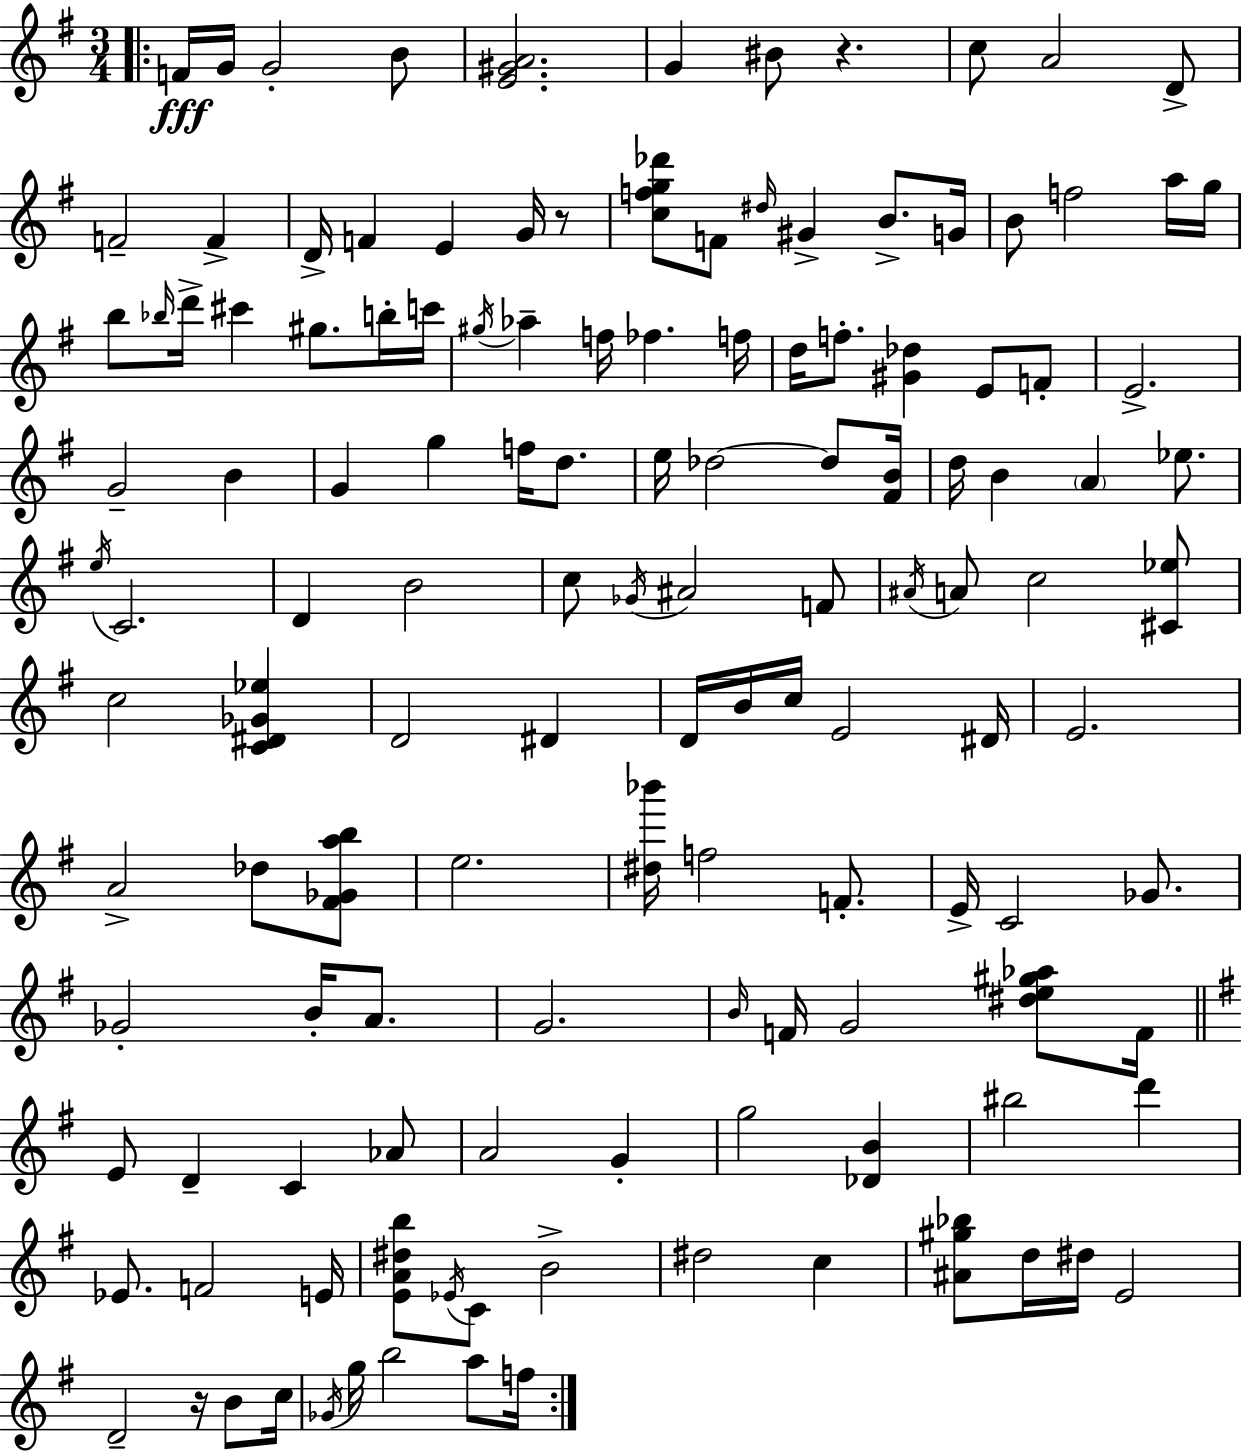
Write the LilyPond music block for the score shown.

{
  \clef treble
  \numericTimeSignature
  \time 3/4
  \key g \major
  \repeat volta 2 { \bar ".|:" f'16\fff g'16 g'2-. b'8 | <e' gis' a'>2. | g'4 bis'8 r4. | c''8 a'2 d'8-> | \break f'2-- f'4-> | d'16-> f'4 e'4 g'16 r8 | <c'' f'' g'' des'''>8 f'8 \grace { dis''16 } gis'4-> b'8.-> g'16 | b'8 f''2 a''16 g''16 | \break b''8 \grace { bes''16 } d'''16-> cis'''4 gis''8. b''16-. c'''16 | \acciaccatura { gis''16 } aes''4-- f''16 fes''4. f''16 | d''16 f''8.-. <gis' des''>4 e'8 f'8-. | e'2.-> | \break g'2-- b'4 | g'4 g''4 f''16 d''8. | e''16 des''2~ des''8 <fis' b'>16 | d''16 b'4 \parenthesize a'4 ees''8. | \break \acciaccatura { e''16 } c'2. | d'4 b'2 | c''8 \acciaccatura { ges'16 } ais'2 f'8 | \acciaccatura { ais'16 } a'8 c''2 <cis' ees''>8 | \break c''2 <c' dis' ges' ees''>4 | d'2 dis'4 | d'16 b'16 c''16 e'2 dis'16 | e'2. | \break a'2-> des''8 <fis' ges' a'' b''>8 | e''2. | <dis'' bes'''>16 f''2 f'8.-. | e'16-> c'2 ges'8. | \break ges'2-. b'16-. a'8. | g'2. | \grace { b'16 } f'16 g'2 <dis'' e'' gis'' aes''>8 f'16 | \bar "||" \break \key g \major e'8 d'4-- c'4 aes'8 | a'2 g'4-. | g''2 <des' b'>4 | bis''2 d'''4 | \break ees'8. f'2 e'16 | <e' a' dis'' b''>8 \acciaccatura { ees'16 } c'8 b'2-> | dis''2 c''4 | <ais' gis'' bes''>8 d''16 dis''16 e'2 | \break d'2-- r16 b'8 c''16 | \acciaccatura { ges'16 } g''16 b''2 a''8 f''16 | }
}